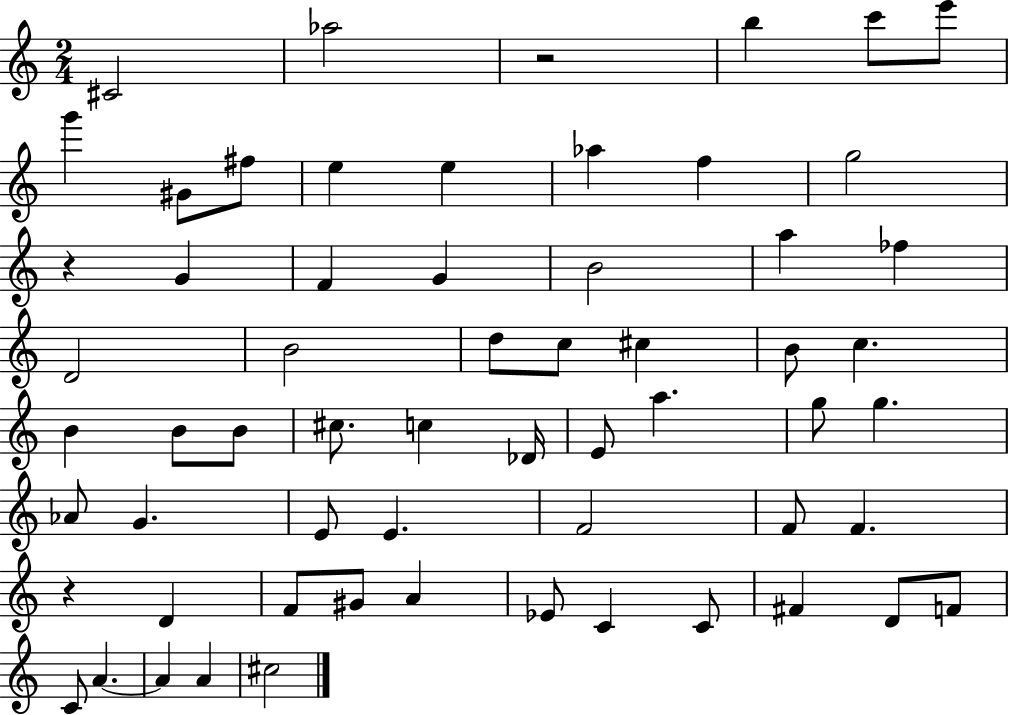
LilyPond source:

{
  \clef treble
  \numericTimeSignature
  \time 2/4
  \key c \major
  cis'2 | aes''2 | r2 | b''4 c'''8 e'''8 | \break g'''4 gis'8 fis''8 | e''4 e''4 | aes''4 f''4 | g''2 | \break r4 g'4 | f'4 g'4 | b'2 | a''4 fes''4 | \break d'2 | b'2 | d''8 c''8 cis''4 | b'8 c''4. | \break b'4 b'8 b'8 | cis''8. c''4 des'16 | e'8 a''4. | g''8 g''4. | \break aes'8 g'4. | e'8 e'4. | f'2 | f'8 f'4. | \break r4 d'4 | f'8 gis'8 a'4 | ees'8 c'4 c'8 | fis'4 d'8 f'8 | \break c'8 a'4.~ | a'4 a'4 | cis''2 | \bar "|."
}